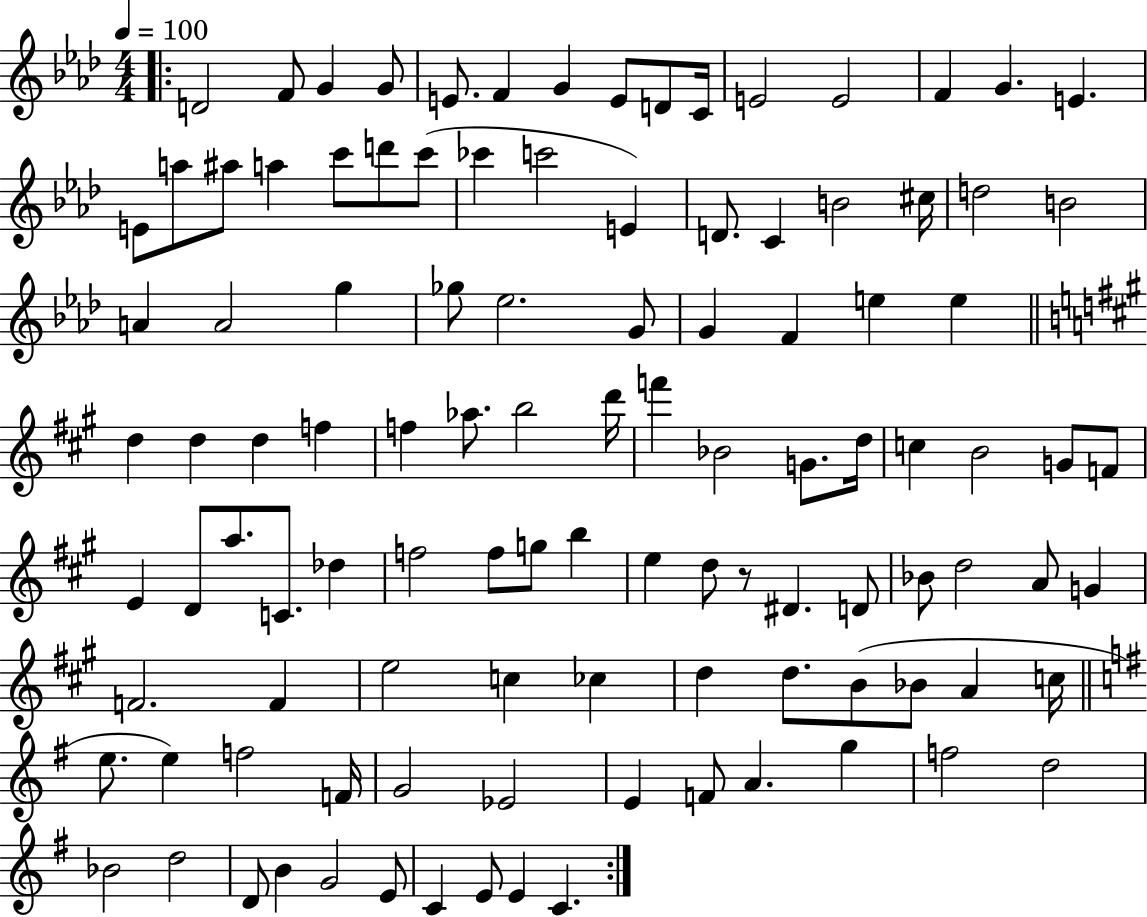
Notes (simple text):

D4/h F4/e G4/q G4/e E4/e. F4/q G4/q E4/e D4/e C4/s E4/h E4/h F4/q G4/q. E4/q. E4/e A5/e A#5/e A5/q C6/e D6/e C6/e Cb6/q C6/h E4/q D4/e. C4/q B4/h C#5/s D5/h B4/h A4/q A4/h G5/q Gb5/e Eb5/h. G4/e G4/q F4/q E5/q E5/q D5/q D5/q D5/q F5/q F5/q Ab5/e. B5/h D6/s F6/q Bb4/h G4/e. D5/s C5/q B4/h G4/e F4/e E4/q D4/e A5/e. C4/e. Db5/q F5/h F5/e G5/e B5/q E5/q D5/e R/e D#4/q. D4/e Bb4/e D5/h A4/e G4/q F4/h. F4/q E5/h C5/q Cb5/q D5/q D5/e. B4/e Bb4/e A4/q C5/s E5/e. E5/q F5/h F4/s G4/h Eb4/h E4/q F4/e A4/q. G5/q F5/h D5/h Bb4/h D5/h D4/e B4/q G4/h E4/e C4/q E4/e E4/q C4/q.